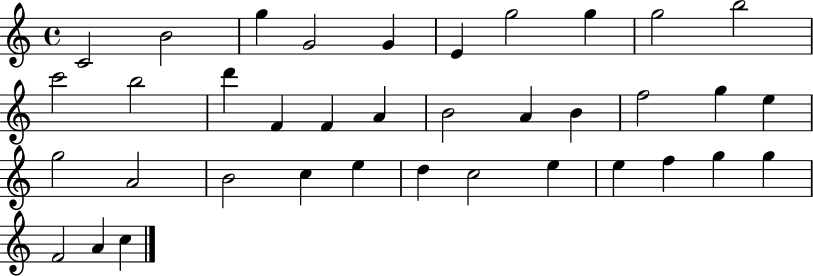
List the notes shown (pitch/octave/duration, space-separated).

C4/h B4/h G5/q G4/h G4/q E4/q G5/h G5/q G5/h B5/h C6/h B5/h D6/q F4/q F4/q A4/q B4/h A4/q B4/q F5/h G5/q E5/q G5/h A4/h B4/h C5/q E5/q D5/q C5/h E5/q E5/q F5/q G5/q G5/q F4/h A4/q C5/q